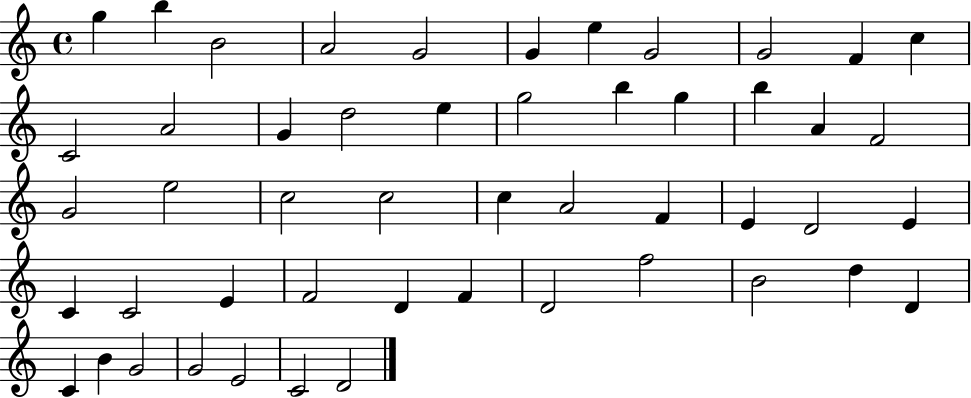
{
  \clef treble
  \time 4/4
  \defaultTimeSignature
  \key c \major
  g''4 b''4 b'2 | a'2 g'2 | g'4 e''4 g'2 | g'2 f'4 c''4 | \break c'2 a'2 | g'4 d''2 e''4 | g''2 b''4 g''4 | b''4 a'4 f'2 | \break g'2 e''2 | c''2 c''2 | c''4 a'2 f'4 | e'4 d'2 e'4 | \break c'4 c'2 e'4 | f'2 d'4 f'4 | d'2 f''2 | b'2 d''4 d'4 | \break c'4 b'4 g'2 | g'2 e'2 | c'2 d'2 | \bar "|."
}